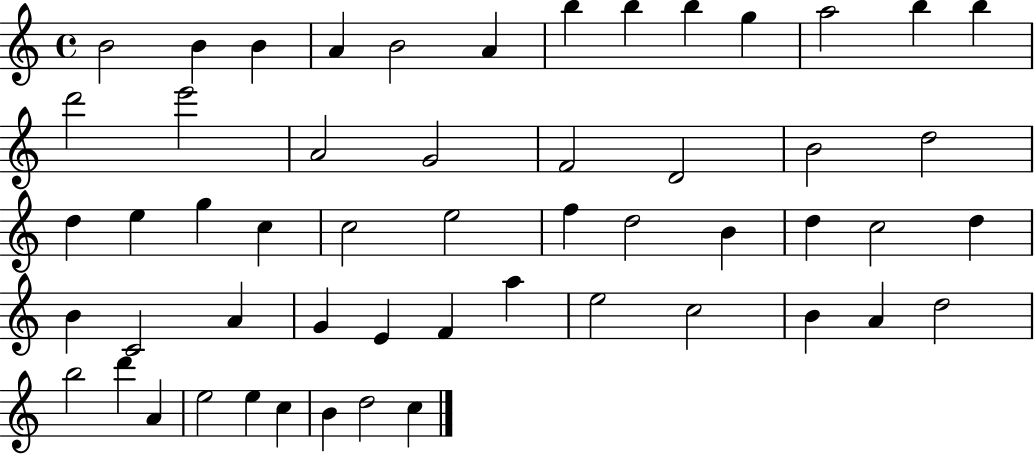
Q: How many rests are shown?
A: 0